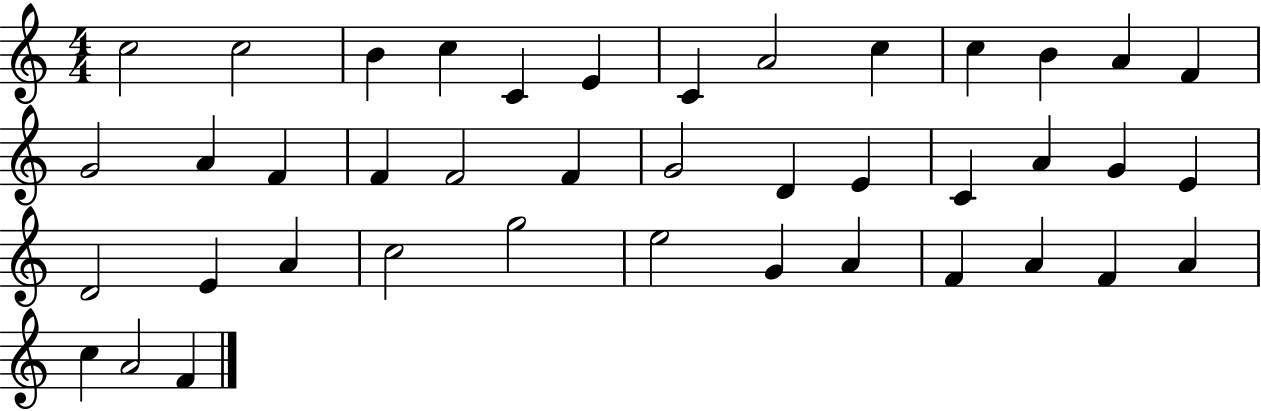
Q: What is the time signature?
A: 4/4